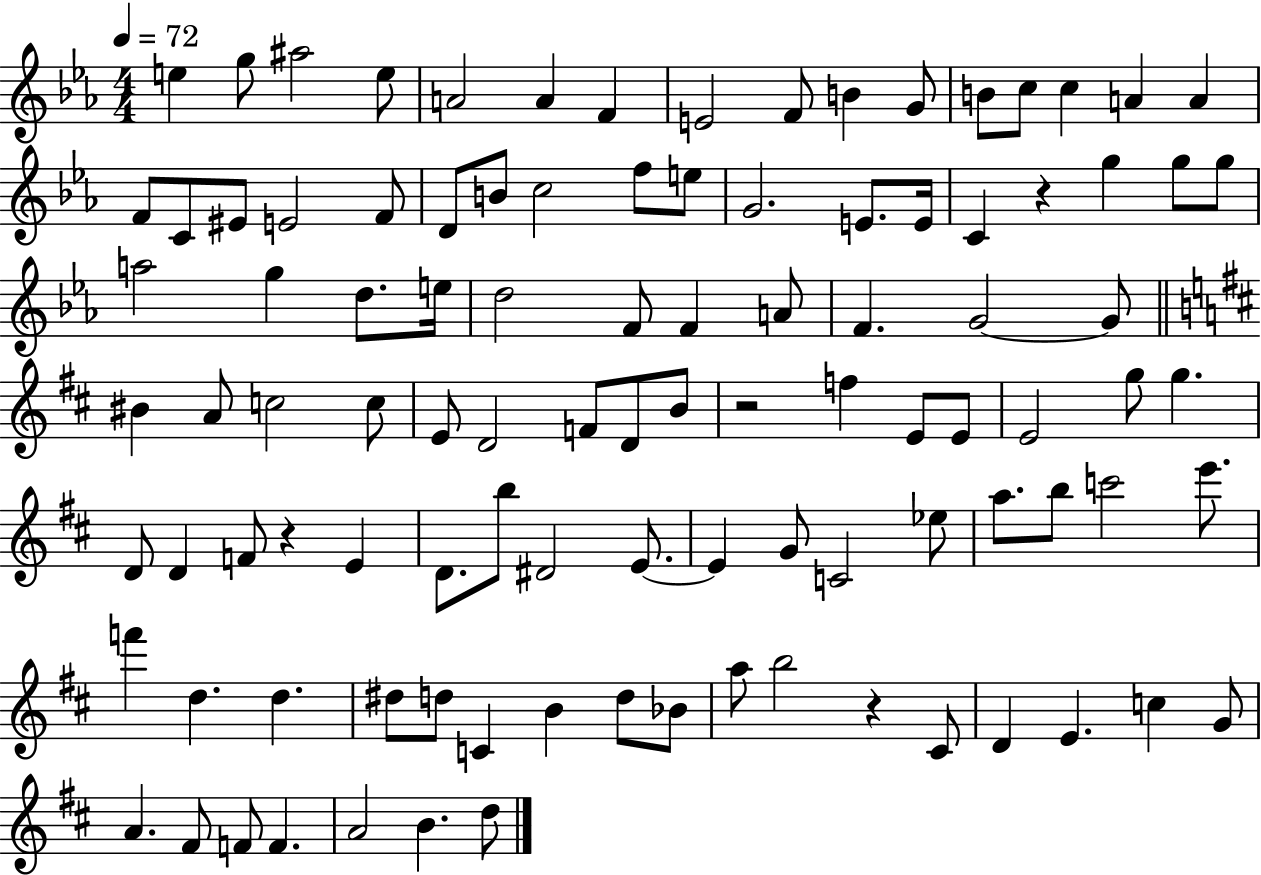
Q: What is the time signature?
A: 4/4